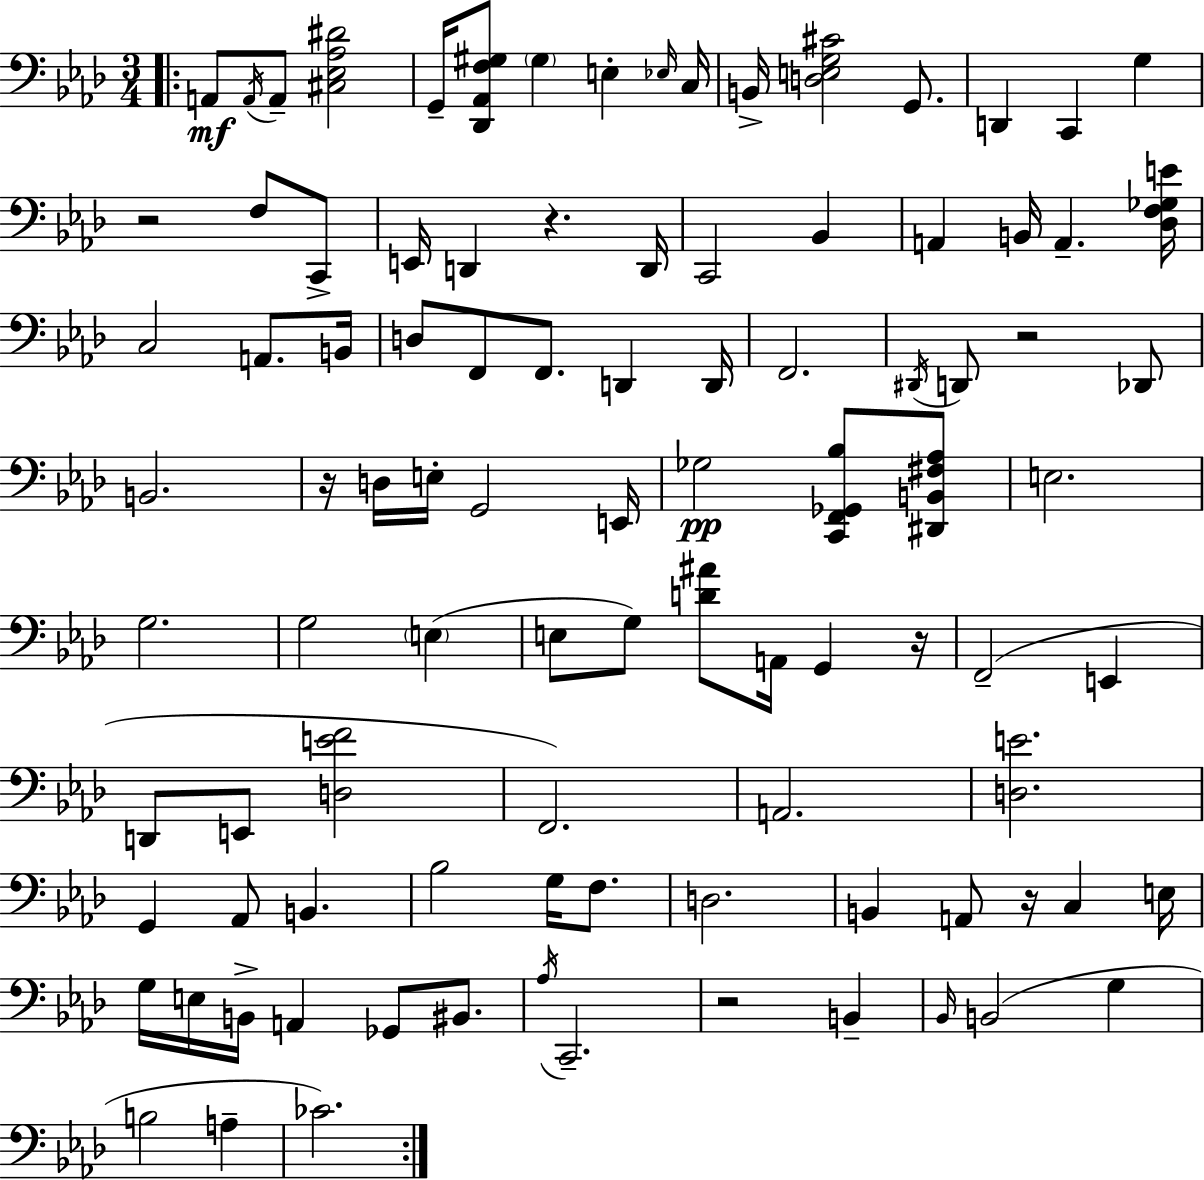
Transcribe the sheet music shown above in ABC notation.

X:1
T:
M:3/4
L:1/8
K:Ab clef=bass
|: !mf!=A,, {/=A,,/2} !tenuto!=A,, [^C,E,_A,^D]4 | !tenuto!G,,/2 [D,,A,,F,^G,] ^G,2 .=E,2 {_E,/2} C,/2 | !accent!=B,,/2 [=D,=E,G,^C]4 G,,3/2 | =D,,2 C,,2 G,2 |
z4 F, !accent!C,, | =E,,/2 =D,,2 z3 =D,,/2 | C,,4 B,,2 | =A,,2 =B,,/2 !tenuto!=A,,3 [D,F,_G,=E]/2 |
C,4 =A,,3/2 =B,,/2 | =D, F,, F,,3/2 =D,,2 =D,,/2 | F,,6 | {/^D,,/2} =D,, z4 _D,, |
=B,,6 | z/2 =D,/2 .=E,/2 G,,4 =E,,/2 | !pp!_G,4 [C,,F,,_G,,B,] [^D,,=B,,^F,A,] | =E,6 |
G,6 | G,4 (=E,2 | =E, G,) [=D^A] =A,,/2 G,,2 z/2 | (!tenuto!F,,4 =E,,2 |
=D,, =E,, [=D,=EF]4 | F,,6) | =A,,6 | [=D,=E]6 |
G,,2 A,, =B,,3 | B,4 G,/2 F,3/2 | =D,6 | =B,,2 =A,, z/2 C,2 =E,/2 |
G,/2 =E,/2 !accent!=B,,/2 =A,,2 _G,, ^B,,3/2 | {/A,/2} !tenuto!C,,6 | z4 !tenuto!=B,,2 | {B,,/2} (=B,,4 G,2 |
=B,4 !tenuto!=A,2 | _C6) :|